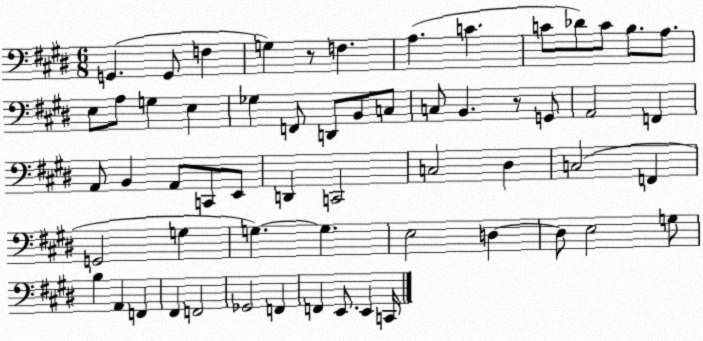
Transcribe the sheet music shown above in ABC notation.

X:1
T:
M:6/8
L:1/8
K:E clef=bass
(=G,,3 =G,, =F,2 | =G,2) z =F,3 | (A,3 =C3 | =C _D) =C B,3/2 A,3/2 |
E, A, =G,2 E,2 | _G,2 =F,, =D,, B,, =C, | =C, B,,3 z =G,, | A,,4 =F,,2 |
A,, B,,2 A,, =C,, E,, | =D,,2 =C,,4 | =C,4 D,2 | (=C,4 =F,,2 |
=G,,4 =G,2 | =G,3-) =G,3 | E,4 =D,2- | =D, E,4 =G, |
B,2 A,,2 =F,,2 | F,,2 =F,,4 | _G,,4 =F,,2 | =F,,2 E,,3/2 E,,2 =C,,/2 |]